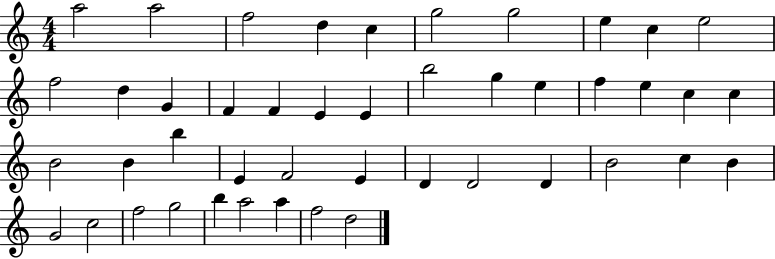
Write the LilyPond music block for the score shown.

{
  \clef treble
  \numericTimeSignature
  \time 4/4
  \key c \major
  a''2 a''2 | f''2 d''4 c''4 | g''2 g''2 | e''4 c''4 e''2 | \break f''2 d''4 g'4 | f'4 f'4 e'4 e'4 | b''2 g''4 e''4 | f''4 e''4 c''4 c''4 | \break b'2 b'4 b''4 | e'4 f'2 e'4 | d'4 d'2 d'4 | b'2 c''4 b'4 | \break g'2 c''2 | f''2 g''2 | b''4 a''2 a''4 | f''2 d''2 | \break \bar "|."
}